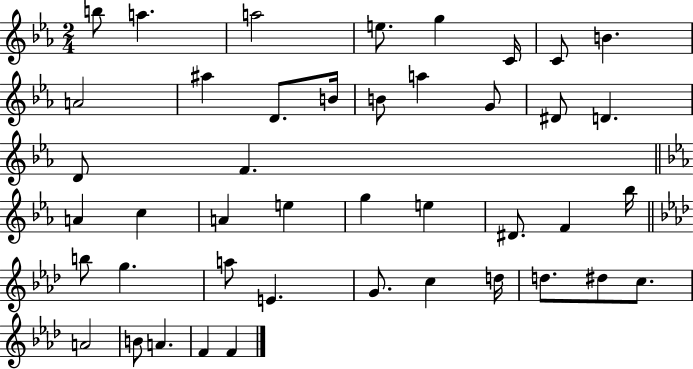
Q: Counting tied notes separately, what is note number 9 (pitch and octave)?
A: A4